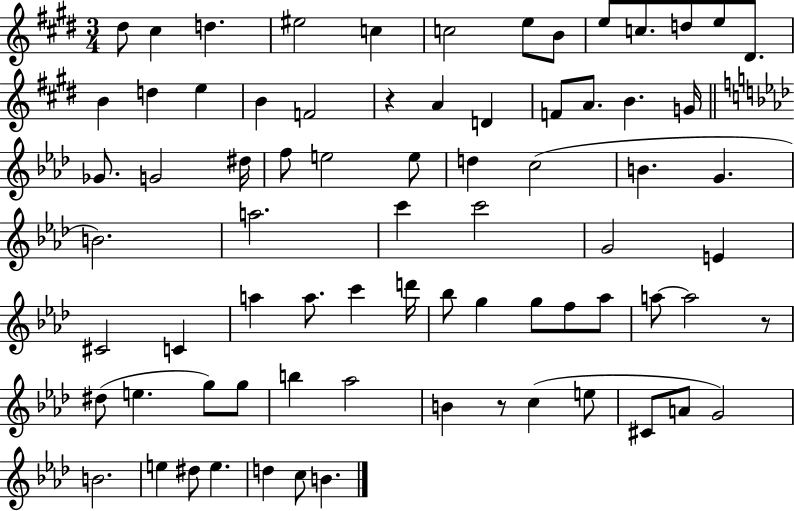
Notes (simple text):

D#5/e C#5/q D5/q. E#5/h C5/q C5/h E5/e B4/e E5/e C5/e. D5/e E5/e D#4/e. B4/q D5/q E5/q B4/q F4/h R/q A4/q D4/q F4/e A4/e. B4/q. G4/s Gb4/e. G4/h D#5/s F5/e E5/h E5/e D5/q C5/h B4/q. G4/q. B4/h. A5/h. C6/q C6/h G4/h E4/q C#4/h C4/q A5/q A5/e. C6/q D6/s Bb5/e G5/q G5/e F5/e Ab5/e A5/e A5/h R/e D#5/e E5/q. G5/e G5/e B5/q Ab5/h B4/q R/e C5/q E5/e C#4/e A4/e G4/h B4/h. E5/q D#5/e E5/q. D5/q C5/e B4/q.